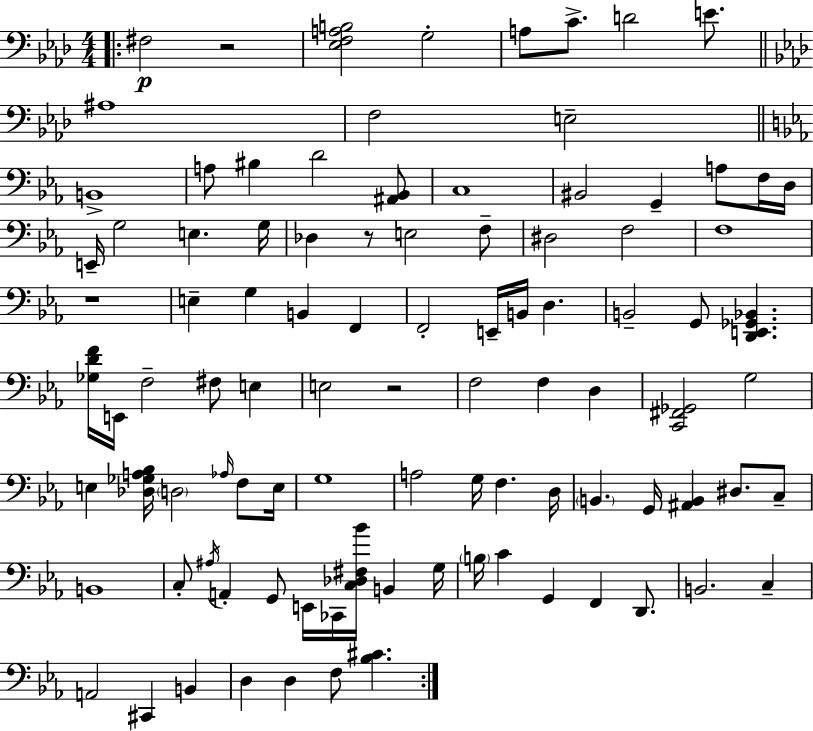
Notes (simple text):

F#3/h R/h [Eb3,F3,A3,B3]/h G3/h A3/e C4/e. D4/h E4/e. A#3/w F3/h E3/h B2/w A3/e B#3/q D4/h [A#2,Bb2]/e C3/w B#2/h G2/q A3/e F3/s D3/s E2/s G3/h E3/q. G3/s Db3/q R/e E3/h F3/e D#3/h F3/h F3/w R/w E3/q G3/q B2/q F2/q F2/h E2/s B2/s D3/q. B2/h G2/e [D2,E2,Gb2,Bb2]/q. [Gb3,D4,F4]/s E2/s F3/h F#3/e E3/q E3/h R/h F3/h F3/q D3/q [C2,F#2,Gb2]/h G3/h E3/q [Db3,Gb3,A3,Bb3]/s D3/h {Ab3/s} F3/e E3/s G3/w A3/h G3/s F3/q. D3/s B2/q. G2/s [A#2,B2]/q D#3/e. C3/e B2/w C3/e {A#3/s} A2/q G2/e E2/s Cb2/s [C3,Db3,F#3,Bb4]/s B2/q G3/s B3/s C4/q G2/q F2/q D2/e. B2/h. C3/q A2/h C#2/q B2/q D3/q D3/q F3/e [Bb3,C#4]/q.